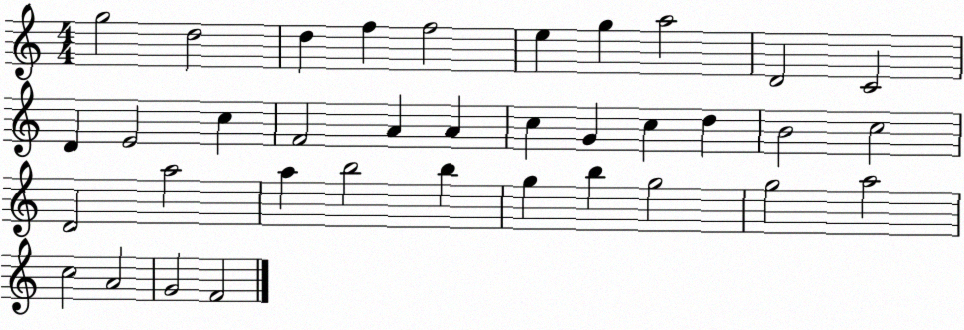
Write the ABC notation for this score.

X:1
T:
M:4/4
L:1/8
K:C
g4 d4 | d2 f2 f4 | e2 g2 a4 | D4 C4 |
D2 E4 c2 | F4 A2 A2 | c2 G2 c2 d2 | B4 c4 |
D4 a4 | a2 b4 b2 | g2 b2 g4 | g4 a4 |
c4 A4 | G4 F4 |]